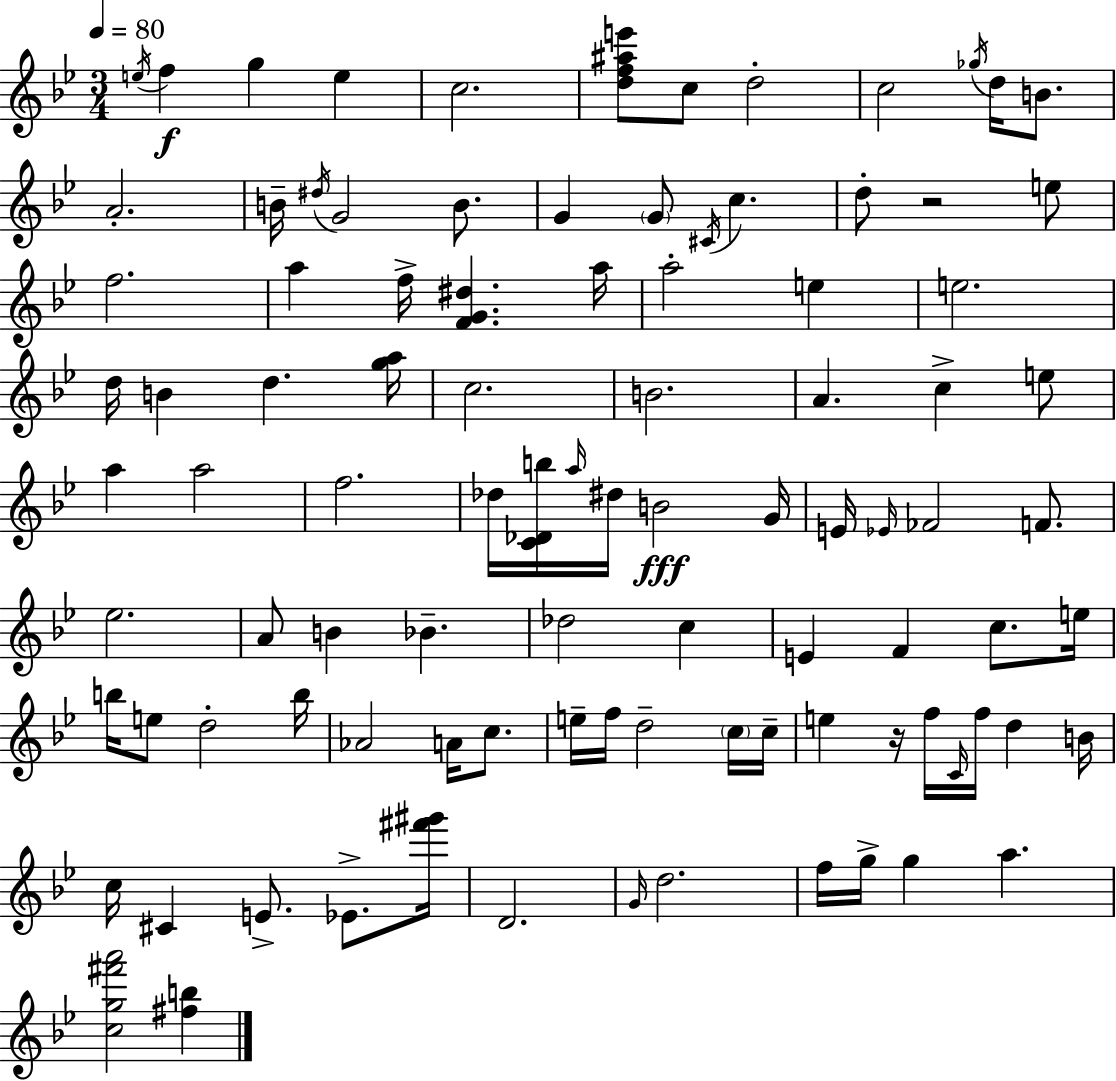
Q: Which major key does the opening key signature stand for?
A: Bb major